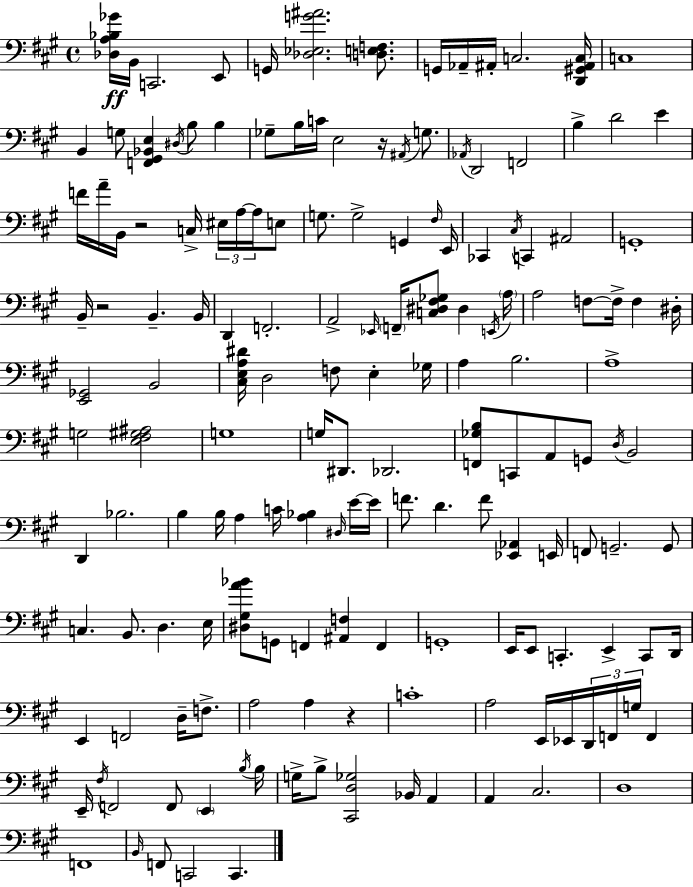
[Db3,A3,Bb3,Gb4]/s B2/s C2/h. E2/e G2/s [Db3,Eb3,G4,A#4]/h. [D3,E3,F3]/e. G2/s Ab2/s A#2/s C3/h. [D2,G#2,A#2,C3]/s C3/w B2/q G3/e [F2,G#2,Bb2,E3]/q {D#3/s} B3/e B3/q Gb3/e B3/s C4/s E3/h R/s {A#2/s} G3/e. {Ab2/s} D2/h F2/h B3/q D4/h E4/q F4/s A4/s B2/s R/h C3/s 3(E#3/s A3/s A3/s) E3/e G3/e. G3/h G2/q {F#3/s} E2/s Cb2/q {C#3/s} C2/q A#2/h G2/w B2/s R/h B2/q. B2/s D2/q F2/h. A2/h {Eb2/s} F2/s [C3,D#3,F#3,Gb3]/e D#3/q {E2/s} A3/s A3/h F3/e F3/s F3/q D#3/s [E2,Gb2]/h B2/h [C#3,E3,A3,D#4]/s D3/h F3/e E3/q Gb3/s A3/q B3/h. A3/w G3/h [E3,F#3,G#3,A#3]/h G3/w G3/s D#2/e. Db2/h. [F2,Gb3,B3]/e C2/e A2/e G2/e {D3/s} B2/h D2/q Bb3/h. B3/q B3/s A3/q C4/s [A3,Bb3]/q {D#3/s} E4/s E4/s F4/e. D4/q. F4/e [Eb2,Ab2]/q E2/s F2/e G2/h. G2/e C3/q. B2/e. D3/q. E3/s [D#3,G#3,A4,Bb4]/e G2/e F2/q [A#2,F3]/q F2/q G2/w E2/s E2/e C2/q. E2/q C2/e D2/s E2/q F2/h D3/s F3/e. A3/h A3/q R/q C4/w A3/h E2/s Eb2/s 3(D2/s F2/s G3/s) F2/q E2/s {F#3/s} F2/h F2/e E2/q {B3/s} B3/s G3/s B3/e [C#2,D3,Gb3]/h Bb2/s A2/q A2/q C#3/h. D3/w F2/w {B2/s} F2/e C2/h C2/q.